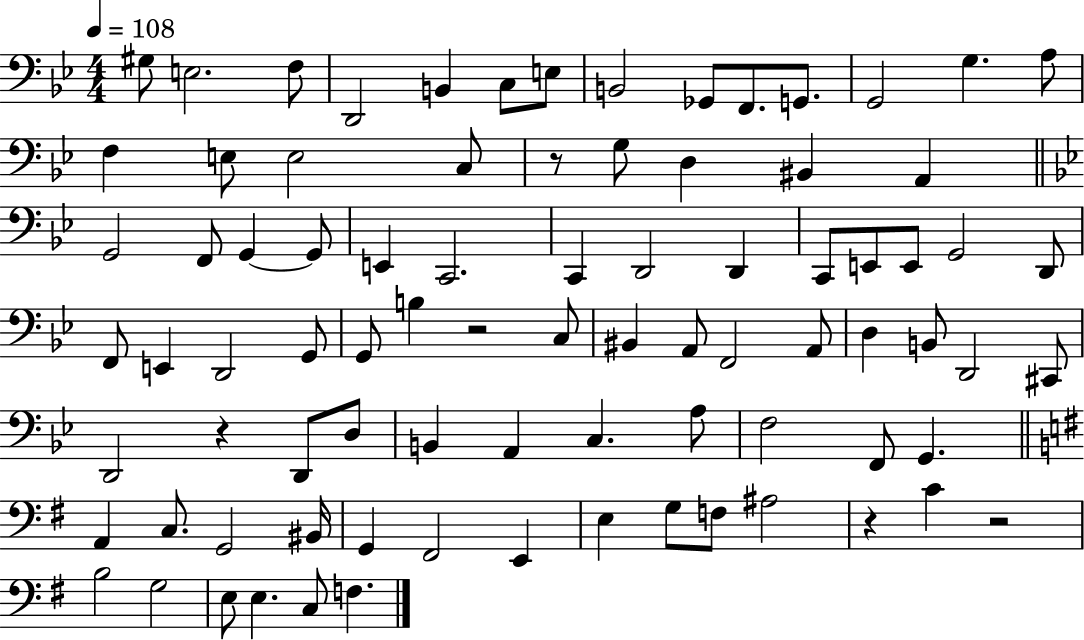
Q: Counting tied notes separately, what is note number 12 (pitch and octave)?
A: G2